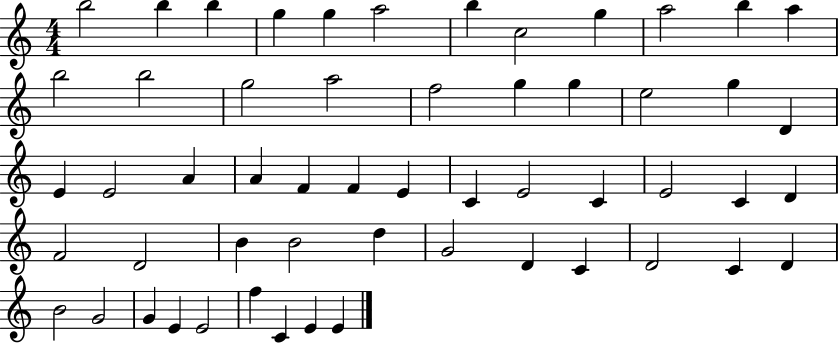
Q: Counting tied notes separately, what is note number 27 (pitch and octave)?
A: F4